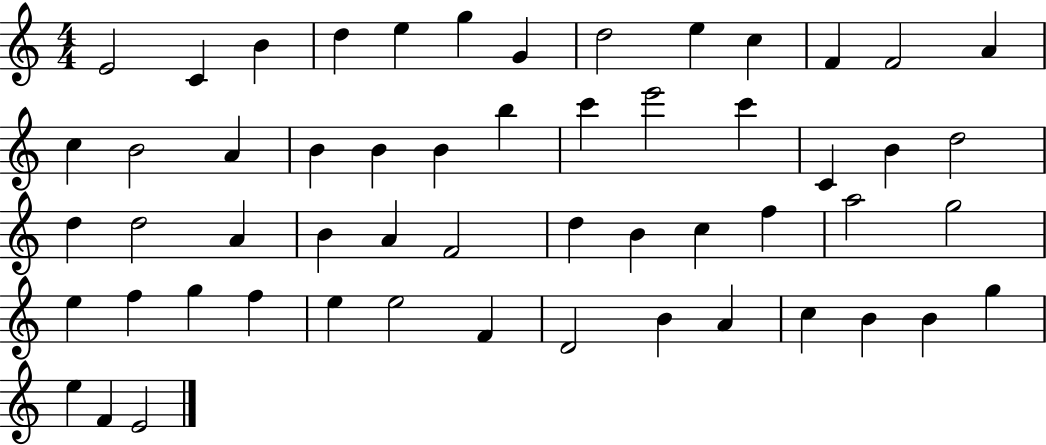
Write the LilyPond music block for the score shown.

{
  \clef treble
  \numericTimeSignature
  \time 4/4
  \key c \major
  e'2 c'4 b'4 | d''4 e''4 g''4 g'4 | d''2 e''4 c''4 | f'4 f'2 a'4 | \break c''4 b'2 a'4 | b'4 b'4 b'4 b''4 | c'''4 e'''2 c'''4 | c'4 b'4 d''2 | \break d''4 d''2 a'4 | b'4 a'4 f'2 | d''4 b'4 c''4 f''4 | a''2 g''2 | \break e''4 f''4 g''4 f''4 | e''4 e''2 f'4 | d'2 b'4 a'4 | c''4 b'4 b'4 g''4 | \break e''4 f'4 e'2 | \bar "|."
}